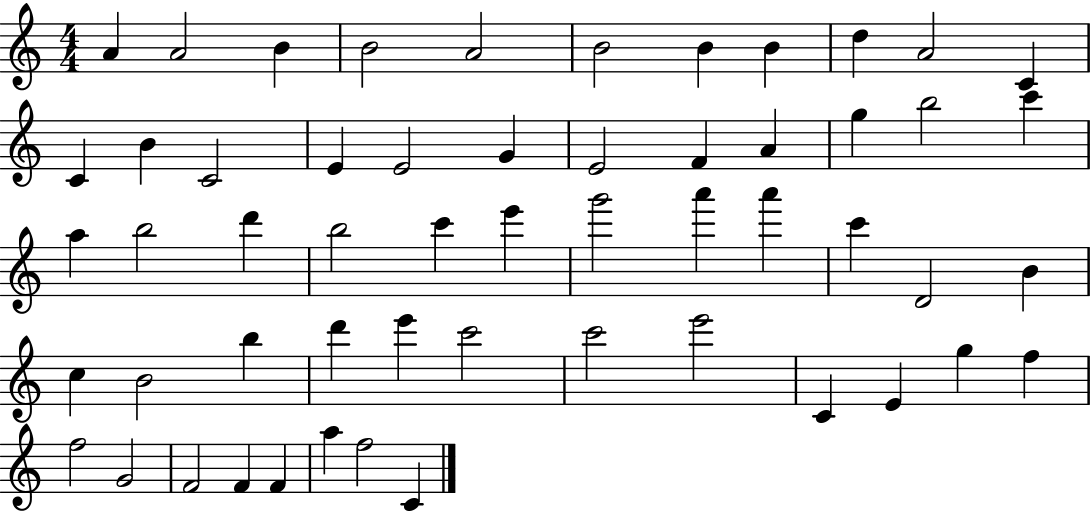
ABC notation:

X:1
T:
M:4/4
L:1/8
K:C
A2 A4 B2 | B4 A4 | B4 B2 B2 | d2 A4 C2 |
C2 B2 C4 | E2 E4 G2 | E4 F2 A2 | g2 b4 c'2 |
a2 b4 d'2 | b4 c'2 e'2 | g'4 a'2 a'2 | c'2 D4 B2 |
c2 B4 b2 | d'2 e'2 c'4 | c'4 e'4 | C2 E2 g2 f2 |
f4 G4 | F4 F2 F2 | a2 f4 C2 |]